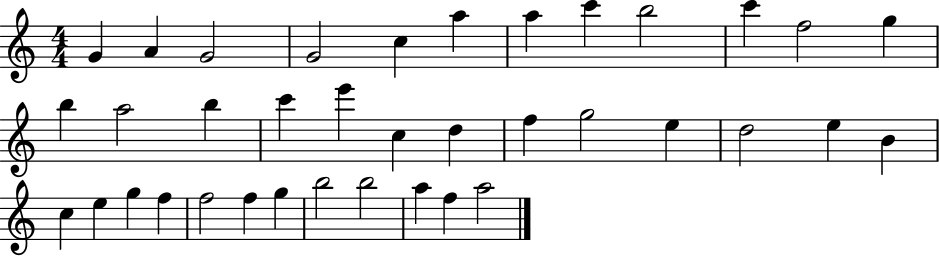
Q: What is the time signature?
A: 4/4